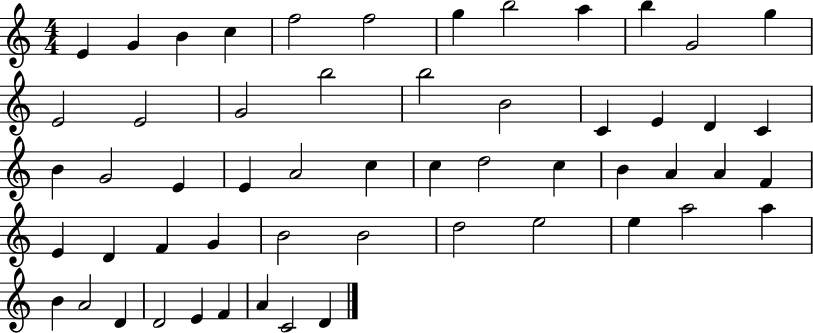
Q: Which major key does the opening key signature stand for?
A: C major